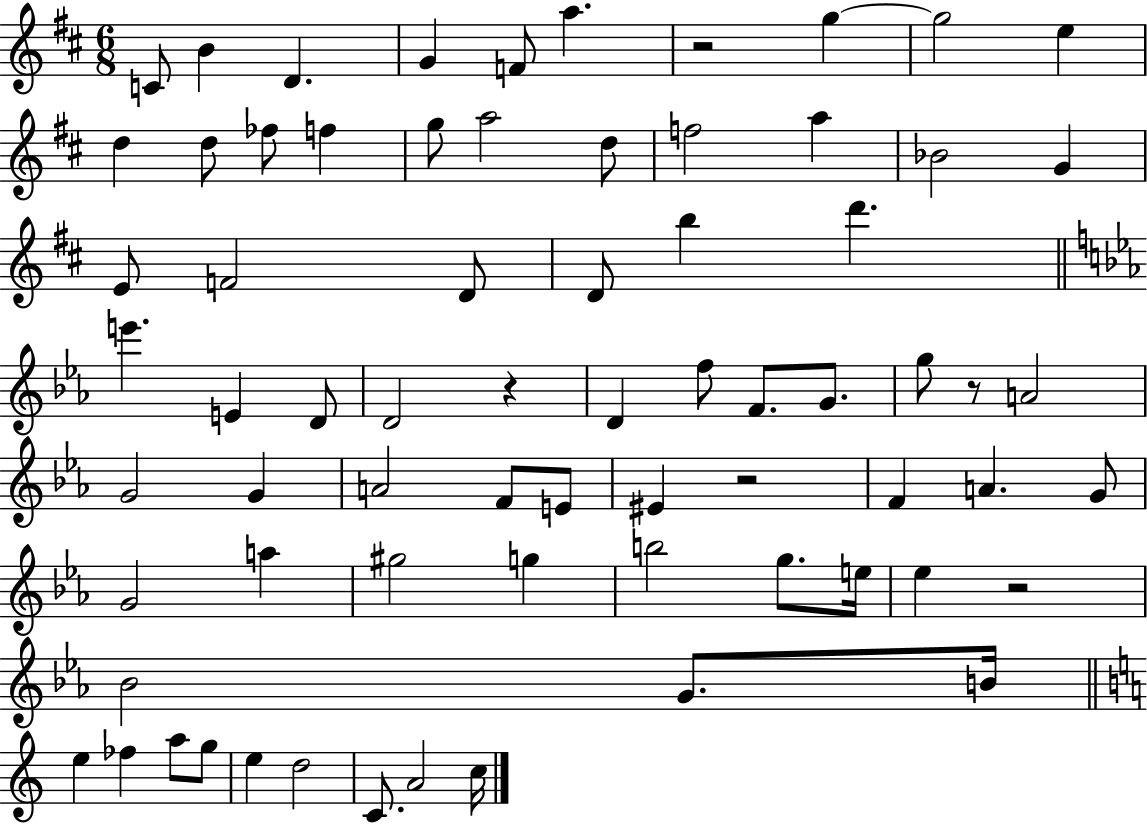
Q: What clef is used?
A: treble